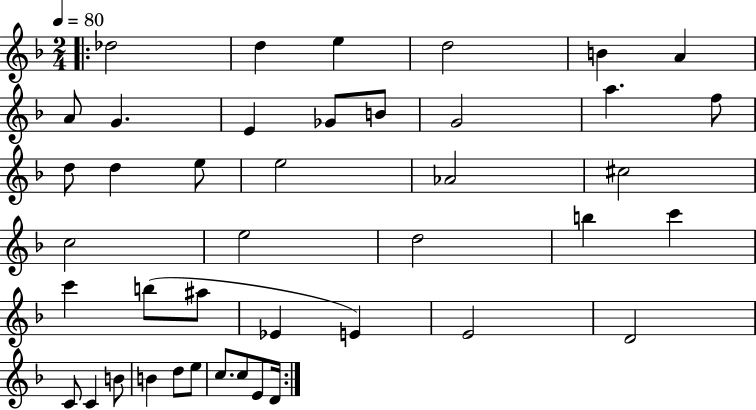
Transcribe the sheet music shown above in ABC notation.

X:1
T:
M:2/4
L:1/8
Q:1/4=80
K:F
|: _d4 | d2 e2 | d4 | =B2 A2 |
A G3 | E2 _G =B | G4 | a3 f |
d d2 e | e4 | _A4 | ^c4 |
c4 | e4 | d4 | =b2 c'2 |
c'2 (=b ^a | _E2 =E2) | E4 | D4 |
C C2 =B | =B2 d e | c3/2 c E D/2 :|